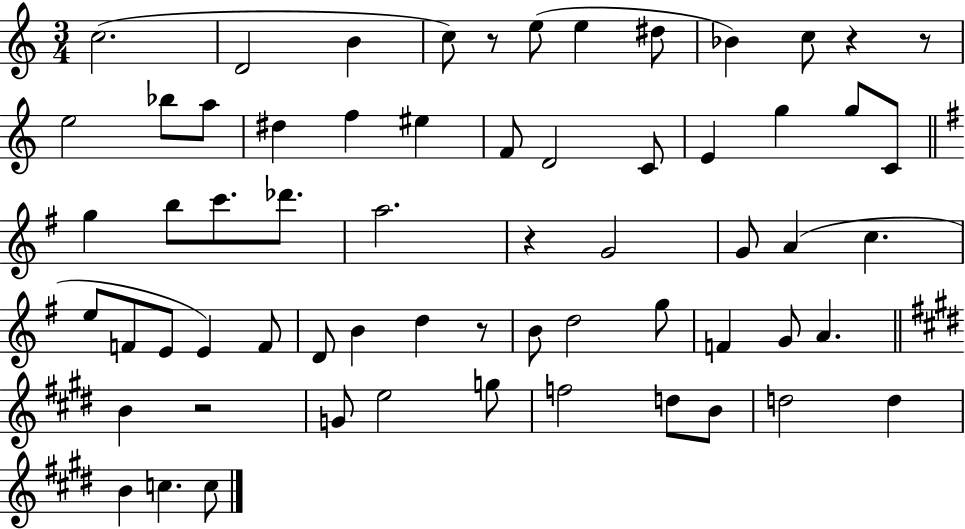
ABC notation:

X:1
T:
M:3/4
L:1/8
K:C
(c6 | D4 B2 | c) z (e e2 ^d | _B2) c z2 z |
e4 _b a | ^d2 f2 ^e2 | F D4 C | E2 g2 g C ||
K:Em
g2 b c'3/2 _d'3/2 | a6 | z2 G4 | G (A2 c3 |
e =F E E2) =F | D B2 d2 z | B d4 g | =F2 G A3 ||
K:E
B2 z4 | =G e4 =g | =f4 =d B | =d4 =d2 |
B2 =c3 =c |]